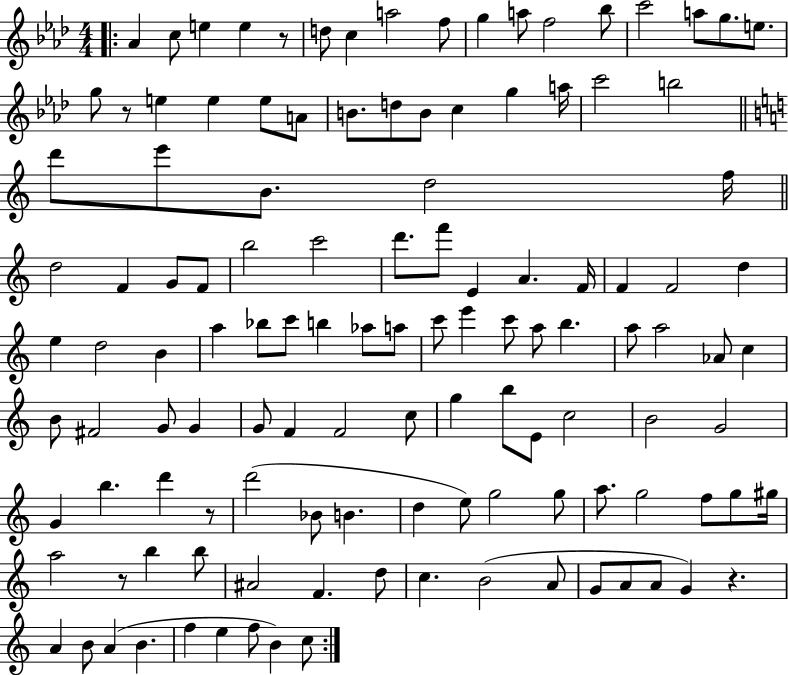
Ab4/q C5/e E5/q E5/q R/e D5/e C5/q A5/h F5/e G5/q A5/e F5/h Bb5/e C6/h A5/e G5/e. E5/e. G5/e R/e E5/q E5/q E5/e A4/e B4/e. D5/e B4/e C5/q G5/q A5/s C6/h B5/h D6/e E6/e B4/e. D5/h F5/s D5/h F4/q G4/e F4/e B5/h C6/h D6/e. F6/e E4/q A4/q. F4/s F4/q F4/h D5/q E5/q D5/h B4/q A5/q Bb5/e C6/e B5/q Ab5/e A5/e C6/e E6/q C6/e A5/e B5/q. A5/e A5/h Ab4/e C5/q B4/e F#4/h G4/e G4/q G4/e F4/q F4/h C5/e G5/q B5/e E4/e C5/h B4/h G4/h G4/q B5/q. D6/q R/e D6/h Bb4/e B4/q. D5/q E5/e G5/h G5/e A5/e. G5/h F5/e G5/e G#5/s A5/h R/e B5/q B5/e A#4/h F4/q. D5/e C5/q. B4/h A4/e G4/e A4/e A4/e G4/q R/q. A4/q B4/e A4/q B4/q. F5/q E5/q F5/e B4/q C5/e